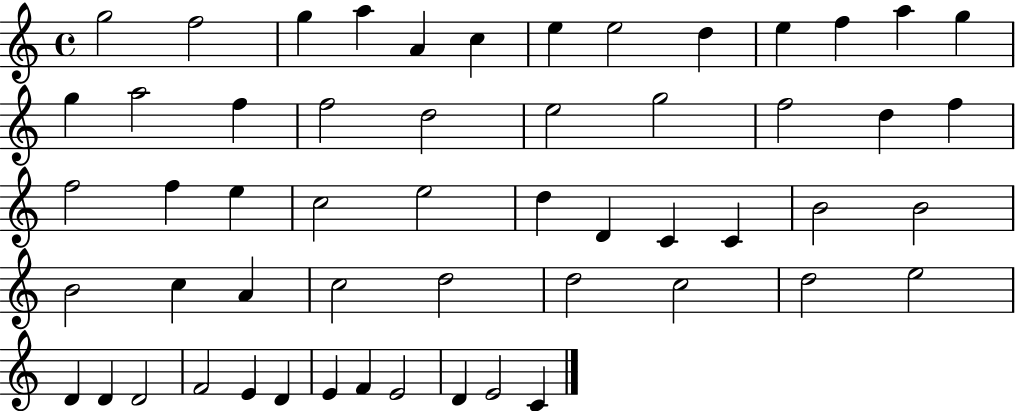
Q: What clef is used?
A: treble